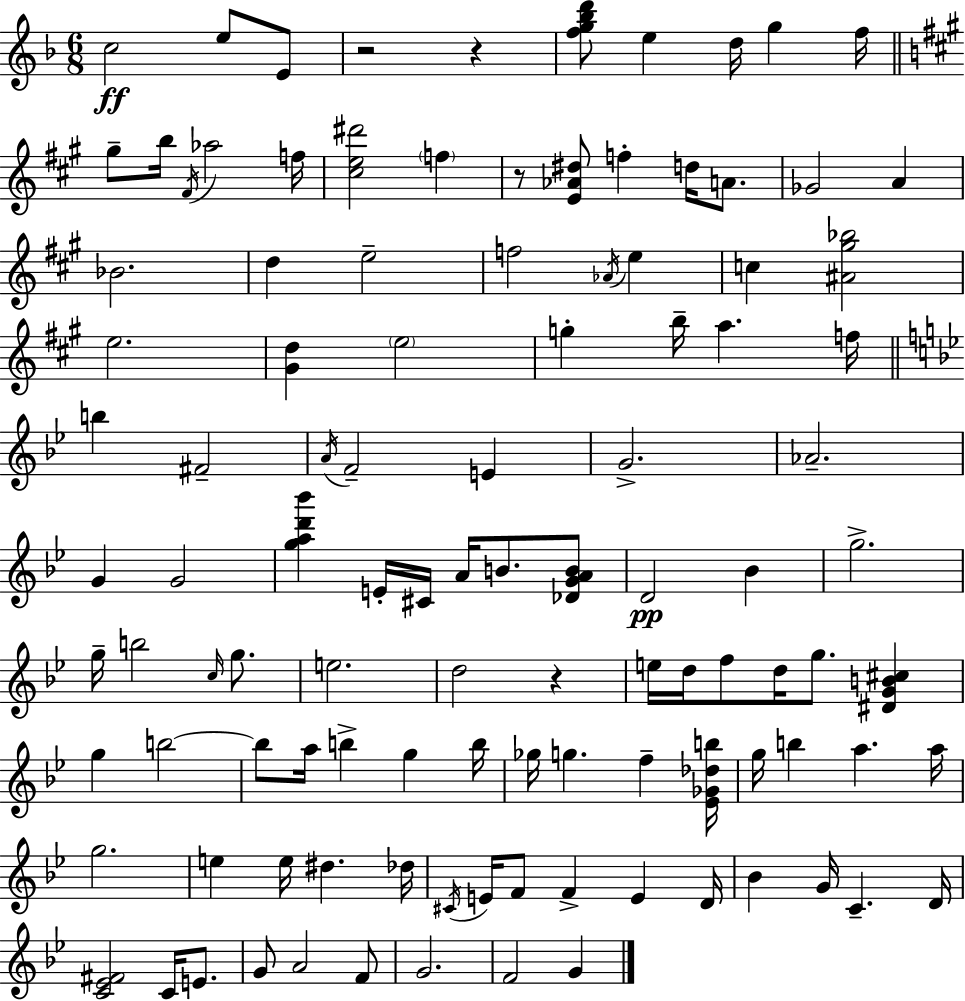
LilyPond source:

{
  \clef treble
  \numericTimeSignature
  \time 6/8
  \key d \minor
  c''2\ff e''8 e'8 | r2 r4 | <f'' g'' bes'' d'''>8 e''4 d''16 g''4 f''16 | \bar "||" \break \key a \major gis''8-- b''16 \acciaccatura { fis'16 } aes''2 f''16 | <cis'' e'' dis'''>2 \parenthesize f''4 | r8 <e' aes' dis''>8 f''4-. d''16 a'8. | ges'2 a'4 | \break bes'2. | d''4 e''2-- | f''2 \acciaccatura { aes'16 } e''4 | c''4 <ais' gis'' bes''>2 | \break e''2. | <gis' d''>4 \parenthesize e''2 | g''4-. b''16-- a''4. f''16 | \bar "||" \break \key bes \major b''4 fis'2-- | \acciaccatura { a'16 } f'2-- e'4 | g'2.-> | aes'2.-- | \break g'4 g'2 | <g'' a'' d''' bes'''>4 e'16-. cis'16 a'16 b'8. <des' g' a' b'>8 | d'2\pp bes'4 | g''2.-> | \break g''16-- b''2 \grace { c''16 } g''8. | e''2. | d''2 r4 | e''16 d''16 f''8 d''16 g''8. <dis' g' b' cis''>4 | \break g''4 b''2~ | b''8 a''16 b''4-> g''4 b''16 | ges''16 g''4. f''4-- <ees' ges' des'' b''>16 | g''16 b''4 a''4. a''16 | \break g''2. | e''4 e''16 dis''4. des''16 | \acciaccatura { cis'16 } e'16 f'8 f'4-> e'4 d'16 | bes'4 g'16 c'4.-- d'16 | \break <c' ees' fis'>2 c'16 e'8. | g'8 a'2 f'8 | g'2. | f'2 g'4 | \break \bar "|."
}